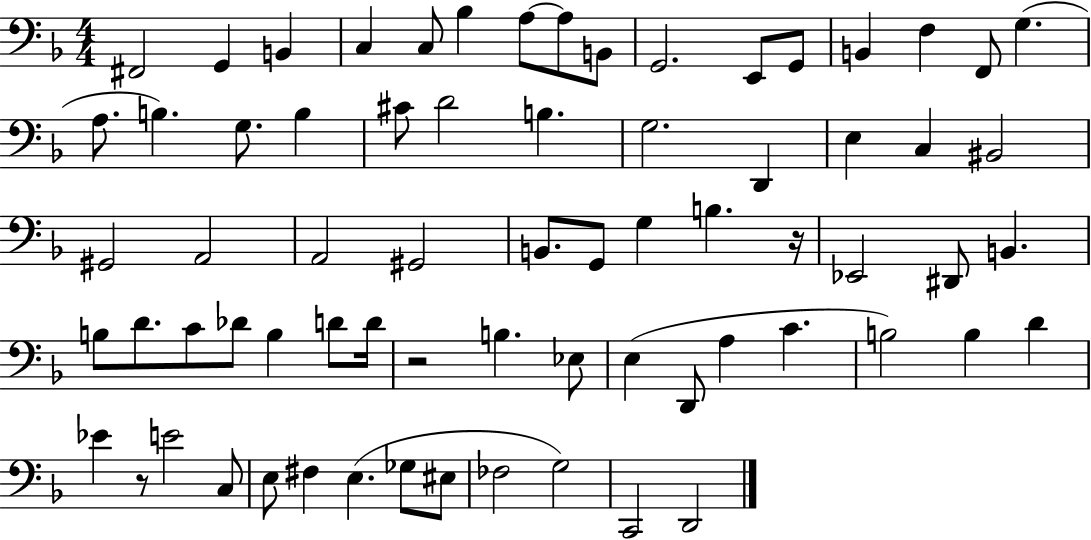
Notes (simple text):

F#2/h G2/q B2/q C3/q C3/e Bb3/q A3/e A3/e B2/e G2/h. E2/e G2/e B2/q F3/q F2/e G3/q. A3/e. B3/q. G3/e. B3/q C#4/e D4/h B3/q. G3/h. D2/q E3/q C3/q B#2/h G#2/h A2/h A2/h G#2/h B2/e. G2/e G3/q B3/q. R/s Eb2/h D#2/e B2/q. B3/e D4/e. C4/e Db4/e B3/q D4/e D4/s R/h B3/q. Eb3/e E3/q D2/e A3/q C4/q. B3/h B3/q D4/q Eb4/q R/e E4/h C3/e E3/e F#3/q E3/q. Gb3/e E#3/e Fb3/h G3/h C2/h D2/h